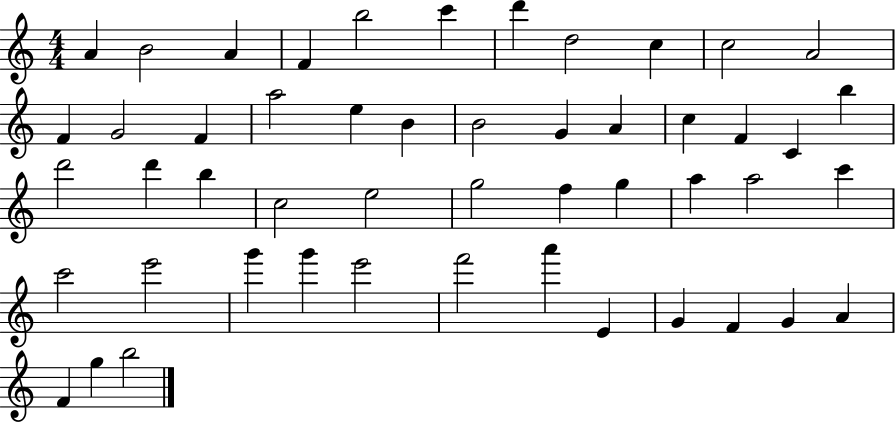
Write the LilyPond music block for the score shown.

{
  \clef treble
  \numericTimeSignature
  \time 4/4
  \key c \major
  a'4 b'2 a'4 | f'4 b''2 c'''4 | d'''4 d''2 c''4 | c''2 a'2 | \break f'4 g'2 f'4 | a''2 e''4 b'4 | b'2 g'4 a'4 | c''4 f'4 c'4 b''4 | \break d'''2 d'''4 b''4 | c''2 e''2 | g''2 f''4 g''4 | a''4 a''2 c'''4 | \break c'''2 e'''2 | g'''4 g'''4 e'''2 | f'''2 a'''4 e'4 | g'4 f'4 g'4 a'4 | \break f'4 g''4 b''2 | \bar "|."
}